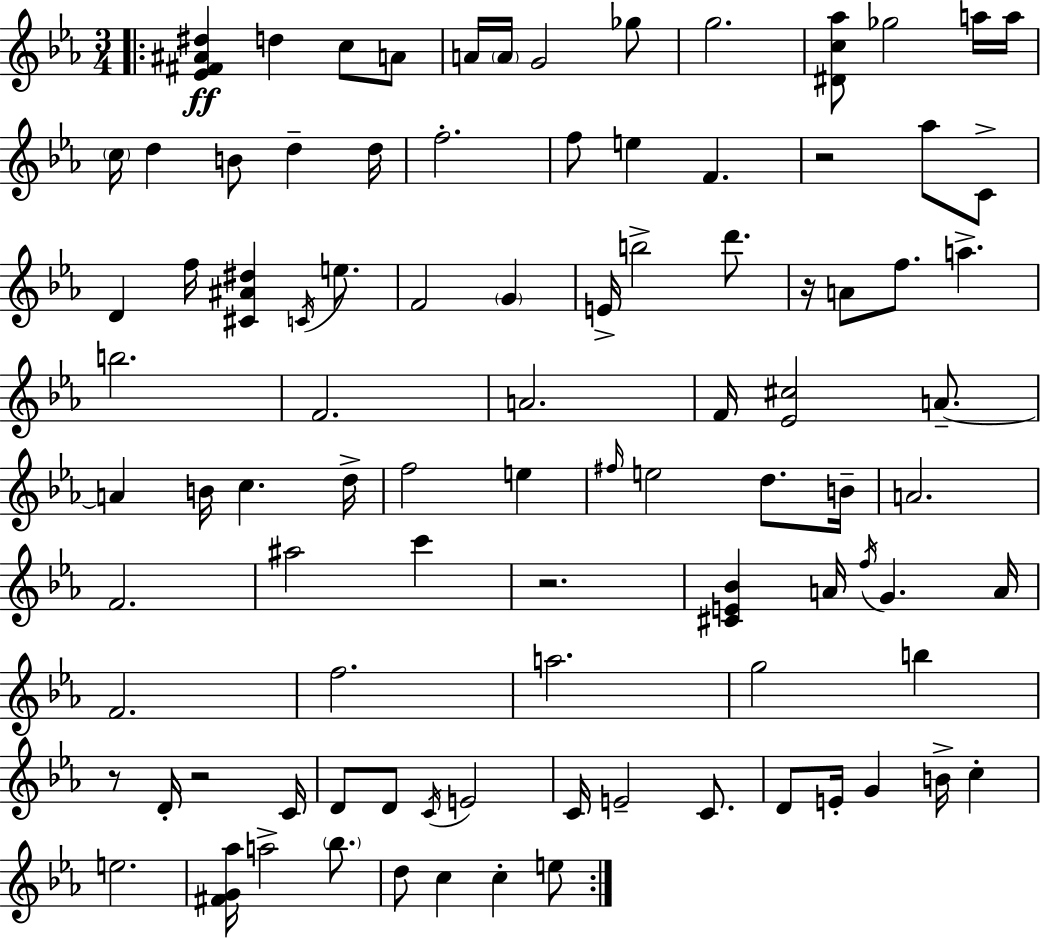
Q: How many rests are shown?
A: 5